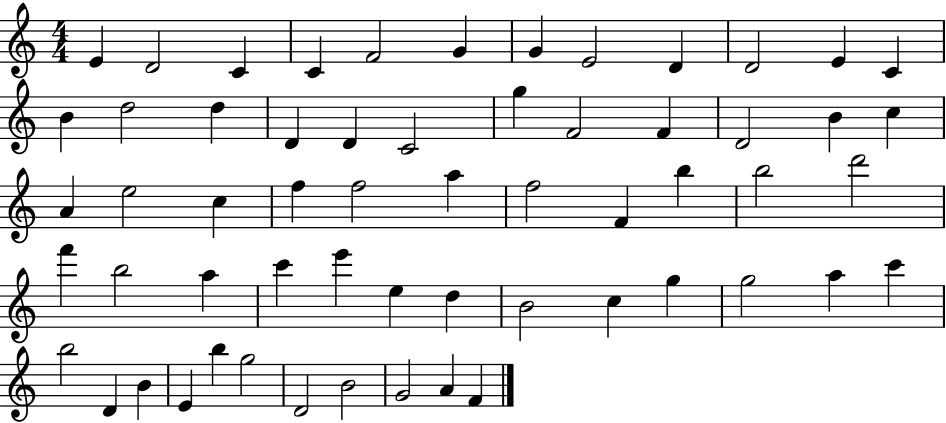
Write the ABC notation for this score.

X:1
T:
M:4/4
L:1/8
K:C
E2 D4 C2 | C2 F4 G2 | G2 E4 D2 | D4 E2 C2 |
B2 d4 d2 | D2 D2 C4 | g2 F4 F2 | D4 B2 c2 |
A2 e4 c2 | f2 f4 a2 | f4 F2 b2 | b4 d'4 |
f'2 b4 a2 | c'2 e'2 e2 d2 | B4 c2 g2 | g4 a2 c'2 |
b4 D2 B2 | E2 b2 g4 | D4 B4 | G4 A2 F2 |]